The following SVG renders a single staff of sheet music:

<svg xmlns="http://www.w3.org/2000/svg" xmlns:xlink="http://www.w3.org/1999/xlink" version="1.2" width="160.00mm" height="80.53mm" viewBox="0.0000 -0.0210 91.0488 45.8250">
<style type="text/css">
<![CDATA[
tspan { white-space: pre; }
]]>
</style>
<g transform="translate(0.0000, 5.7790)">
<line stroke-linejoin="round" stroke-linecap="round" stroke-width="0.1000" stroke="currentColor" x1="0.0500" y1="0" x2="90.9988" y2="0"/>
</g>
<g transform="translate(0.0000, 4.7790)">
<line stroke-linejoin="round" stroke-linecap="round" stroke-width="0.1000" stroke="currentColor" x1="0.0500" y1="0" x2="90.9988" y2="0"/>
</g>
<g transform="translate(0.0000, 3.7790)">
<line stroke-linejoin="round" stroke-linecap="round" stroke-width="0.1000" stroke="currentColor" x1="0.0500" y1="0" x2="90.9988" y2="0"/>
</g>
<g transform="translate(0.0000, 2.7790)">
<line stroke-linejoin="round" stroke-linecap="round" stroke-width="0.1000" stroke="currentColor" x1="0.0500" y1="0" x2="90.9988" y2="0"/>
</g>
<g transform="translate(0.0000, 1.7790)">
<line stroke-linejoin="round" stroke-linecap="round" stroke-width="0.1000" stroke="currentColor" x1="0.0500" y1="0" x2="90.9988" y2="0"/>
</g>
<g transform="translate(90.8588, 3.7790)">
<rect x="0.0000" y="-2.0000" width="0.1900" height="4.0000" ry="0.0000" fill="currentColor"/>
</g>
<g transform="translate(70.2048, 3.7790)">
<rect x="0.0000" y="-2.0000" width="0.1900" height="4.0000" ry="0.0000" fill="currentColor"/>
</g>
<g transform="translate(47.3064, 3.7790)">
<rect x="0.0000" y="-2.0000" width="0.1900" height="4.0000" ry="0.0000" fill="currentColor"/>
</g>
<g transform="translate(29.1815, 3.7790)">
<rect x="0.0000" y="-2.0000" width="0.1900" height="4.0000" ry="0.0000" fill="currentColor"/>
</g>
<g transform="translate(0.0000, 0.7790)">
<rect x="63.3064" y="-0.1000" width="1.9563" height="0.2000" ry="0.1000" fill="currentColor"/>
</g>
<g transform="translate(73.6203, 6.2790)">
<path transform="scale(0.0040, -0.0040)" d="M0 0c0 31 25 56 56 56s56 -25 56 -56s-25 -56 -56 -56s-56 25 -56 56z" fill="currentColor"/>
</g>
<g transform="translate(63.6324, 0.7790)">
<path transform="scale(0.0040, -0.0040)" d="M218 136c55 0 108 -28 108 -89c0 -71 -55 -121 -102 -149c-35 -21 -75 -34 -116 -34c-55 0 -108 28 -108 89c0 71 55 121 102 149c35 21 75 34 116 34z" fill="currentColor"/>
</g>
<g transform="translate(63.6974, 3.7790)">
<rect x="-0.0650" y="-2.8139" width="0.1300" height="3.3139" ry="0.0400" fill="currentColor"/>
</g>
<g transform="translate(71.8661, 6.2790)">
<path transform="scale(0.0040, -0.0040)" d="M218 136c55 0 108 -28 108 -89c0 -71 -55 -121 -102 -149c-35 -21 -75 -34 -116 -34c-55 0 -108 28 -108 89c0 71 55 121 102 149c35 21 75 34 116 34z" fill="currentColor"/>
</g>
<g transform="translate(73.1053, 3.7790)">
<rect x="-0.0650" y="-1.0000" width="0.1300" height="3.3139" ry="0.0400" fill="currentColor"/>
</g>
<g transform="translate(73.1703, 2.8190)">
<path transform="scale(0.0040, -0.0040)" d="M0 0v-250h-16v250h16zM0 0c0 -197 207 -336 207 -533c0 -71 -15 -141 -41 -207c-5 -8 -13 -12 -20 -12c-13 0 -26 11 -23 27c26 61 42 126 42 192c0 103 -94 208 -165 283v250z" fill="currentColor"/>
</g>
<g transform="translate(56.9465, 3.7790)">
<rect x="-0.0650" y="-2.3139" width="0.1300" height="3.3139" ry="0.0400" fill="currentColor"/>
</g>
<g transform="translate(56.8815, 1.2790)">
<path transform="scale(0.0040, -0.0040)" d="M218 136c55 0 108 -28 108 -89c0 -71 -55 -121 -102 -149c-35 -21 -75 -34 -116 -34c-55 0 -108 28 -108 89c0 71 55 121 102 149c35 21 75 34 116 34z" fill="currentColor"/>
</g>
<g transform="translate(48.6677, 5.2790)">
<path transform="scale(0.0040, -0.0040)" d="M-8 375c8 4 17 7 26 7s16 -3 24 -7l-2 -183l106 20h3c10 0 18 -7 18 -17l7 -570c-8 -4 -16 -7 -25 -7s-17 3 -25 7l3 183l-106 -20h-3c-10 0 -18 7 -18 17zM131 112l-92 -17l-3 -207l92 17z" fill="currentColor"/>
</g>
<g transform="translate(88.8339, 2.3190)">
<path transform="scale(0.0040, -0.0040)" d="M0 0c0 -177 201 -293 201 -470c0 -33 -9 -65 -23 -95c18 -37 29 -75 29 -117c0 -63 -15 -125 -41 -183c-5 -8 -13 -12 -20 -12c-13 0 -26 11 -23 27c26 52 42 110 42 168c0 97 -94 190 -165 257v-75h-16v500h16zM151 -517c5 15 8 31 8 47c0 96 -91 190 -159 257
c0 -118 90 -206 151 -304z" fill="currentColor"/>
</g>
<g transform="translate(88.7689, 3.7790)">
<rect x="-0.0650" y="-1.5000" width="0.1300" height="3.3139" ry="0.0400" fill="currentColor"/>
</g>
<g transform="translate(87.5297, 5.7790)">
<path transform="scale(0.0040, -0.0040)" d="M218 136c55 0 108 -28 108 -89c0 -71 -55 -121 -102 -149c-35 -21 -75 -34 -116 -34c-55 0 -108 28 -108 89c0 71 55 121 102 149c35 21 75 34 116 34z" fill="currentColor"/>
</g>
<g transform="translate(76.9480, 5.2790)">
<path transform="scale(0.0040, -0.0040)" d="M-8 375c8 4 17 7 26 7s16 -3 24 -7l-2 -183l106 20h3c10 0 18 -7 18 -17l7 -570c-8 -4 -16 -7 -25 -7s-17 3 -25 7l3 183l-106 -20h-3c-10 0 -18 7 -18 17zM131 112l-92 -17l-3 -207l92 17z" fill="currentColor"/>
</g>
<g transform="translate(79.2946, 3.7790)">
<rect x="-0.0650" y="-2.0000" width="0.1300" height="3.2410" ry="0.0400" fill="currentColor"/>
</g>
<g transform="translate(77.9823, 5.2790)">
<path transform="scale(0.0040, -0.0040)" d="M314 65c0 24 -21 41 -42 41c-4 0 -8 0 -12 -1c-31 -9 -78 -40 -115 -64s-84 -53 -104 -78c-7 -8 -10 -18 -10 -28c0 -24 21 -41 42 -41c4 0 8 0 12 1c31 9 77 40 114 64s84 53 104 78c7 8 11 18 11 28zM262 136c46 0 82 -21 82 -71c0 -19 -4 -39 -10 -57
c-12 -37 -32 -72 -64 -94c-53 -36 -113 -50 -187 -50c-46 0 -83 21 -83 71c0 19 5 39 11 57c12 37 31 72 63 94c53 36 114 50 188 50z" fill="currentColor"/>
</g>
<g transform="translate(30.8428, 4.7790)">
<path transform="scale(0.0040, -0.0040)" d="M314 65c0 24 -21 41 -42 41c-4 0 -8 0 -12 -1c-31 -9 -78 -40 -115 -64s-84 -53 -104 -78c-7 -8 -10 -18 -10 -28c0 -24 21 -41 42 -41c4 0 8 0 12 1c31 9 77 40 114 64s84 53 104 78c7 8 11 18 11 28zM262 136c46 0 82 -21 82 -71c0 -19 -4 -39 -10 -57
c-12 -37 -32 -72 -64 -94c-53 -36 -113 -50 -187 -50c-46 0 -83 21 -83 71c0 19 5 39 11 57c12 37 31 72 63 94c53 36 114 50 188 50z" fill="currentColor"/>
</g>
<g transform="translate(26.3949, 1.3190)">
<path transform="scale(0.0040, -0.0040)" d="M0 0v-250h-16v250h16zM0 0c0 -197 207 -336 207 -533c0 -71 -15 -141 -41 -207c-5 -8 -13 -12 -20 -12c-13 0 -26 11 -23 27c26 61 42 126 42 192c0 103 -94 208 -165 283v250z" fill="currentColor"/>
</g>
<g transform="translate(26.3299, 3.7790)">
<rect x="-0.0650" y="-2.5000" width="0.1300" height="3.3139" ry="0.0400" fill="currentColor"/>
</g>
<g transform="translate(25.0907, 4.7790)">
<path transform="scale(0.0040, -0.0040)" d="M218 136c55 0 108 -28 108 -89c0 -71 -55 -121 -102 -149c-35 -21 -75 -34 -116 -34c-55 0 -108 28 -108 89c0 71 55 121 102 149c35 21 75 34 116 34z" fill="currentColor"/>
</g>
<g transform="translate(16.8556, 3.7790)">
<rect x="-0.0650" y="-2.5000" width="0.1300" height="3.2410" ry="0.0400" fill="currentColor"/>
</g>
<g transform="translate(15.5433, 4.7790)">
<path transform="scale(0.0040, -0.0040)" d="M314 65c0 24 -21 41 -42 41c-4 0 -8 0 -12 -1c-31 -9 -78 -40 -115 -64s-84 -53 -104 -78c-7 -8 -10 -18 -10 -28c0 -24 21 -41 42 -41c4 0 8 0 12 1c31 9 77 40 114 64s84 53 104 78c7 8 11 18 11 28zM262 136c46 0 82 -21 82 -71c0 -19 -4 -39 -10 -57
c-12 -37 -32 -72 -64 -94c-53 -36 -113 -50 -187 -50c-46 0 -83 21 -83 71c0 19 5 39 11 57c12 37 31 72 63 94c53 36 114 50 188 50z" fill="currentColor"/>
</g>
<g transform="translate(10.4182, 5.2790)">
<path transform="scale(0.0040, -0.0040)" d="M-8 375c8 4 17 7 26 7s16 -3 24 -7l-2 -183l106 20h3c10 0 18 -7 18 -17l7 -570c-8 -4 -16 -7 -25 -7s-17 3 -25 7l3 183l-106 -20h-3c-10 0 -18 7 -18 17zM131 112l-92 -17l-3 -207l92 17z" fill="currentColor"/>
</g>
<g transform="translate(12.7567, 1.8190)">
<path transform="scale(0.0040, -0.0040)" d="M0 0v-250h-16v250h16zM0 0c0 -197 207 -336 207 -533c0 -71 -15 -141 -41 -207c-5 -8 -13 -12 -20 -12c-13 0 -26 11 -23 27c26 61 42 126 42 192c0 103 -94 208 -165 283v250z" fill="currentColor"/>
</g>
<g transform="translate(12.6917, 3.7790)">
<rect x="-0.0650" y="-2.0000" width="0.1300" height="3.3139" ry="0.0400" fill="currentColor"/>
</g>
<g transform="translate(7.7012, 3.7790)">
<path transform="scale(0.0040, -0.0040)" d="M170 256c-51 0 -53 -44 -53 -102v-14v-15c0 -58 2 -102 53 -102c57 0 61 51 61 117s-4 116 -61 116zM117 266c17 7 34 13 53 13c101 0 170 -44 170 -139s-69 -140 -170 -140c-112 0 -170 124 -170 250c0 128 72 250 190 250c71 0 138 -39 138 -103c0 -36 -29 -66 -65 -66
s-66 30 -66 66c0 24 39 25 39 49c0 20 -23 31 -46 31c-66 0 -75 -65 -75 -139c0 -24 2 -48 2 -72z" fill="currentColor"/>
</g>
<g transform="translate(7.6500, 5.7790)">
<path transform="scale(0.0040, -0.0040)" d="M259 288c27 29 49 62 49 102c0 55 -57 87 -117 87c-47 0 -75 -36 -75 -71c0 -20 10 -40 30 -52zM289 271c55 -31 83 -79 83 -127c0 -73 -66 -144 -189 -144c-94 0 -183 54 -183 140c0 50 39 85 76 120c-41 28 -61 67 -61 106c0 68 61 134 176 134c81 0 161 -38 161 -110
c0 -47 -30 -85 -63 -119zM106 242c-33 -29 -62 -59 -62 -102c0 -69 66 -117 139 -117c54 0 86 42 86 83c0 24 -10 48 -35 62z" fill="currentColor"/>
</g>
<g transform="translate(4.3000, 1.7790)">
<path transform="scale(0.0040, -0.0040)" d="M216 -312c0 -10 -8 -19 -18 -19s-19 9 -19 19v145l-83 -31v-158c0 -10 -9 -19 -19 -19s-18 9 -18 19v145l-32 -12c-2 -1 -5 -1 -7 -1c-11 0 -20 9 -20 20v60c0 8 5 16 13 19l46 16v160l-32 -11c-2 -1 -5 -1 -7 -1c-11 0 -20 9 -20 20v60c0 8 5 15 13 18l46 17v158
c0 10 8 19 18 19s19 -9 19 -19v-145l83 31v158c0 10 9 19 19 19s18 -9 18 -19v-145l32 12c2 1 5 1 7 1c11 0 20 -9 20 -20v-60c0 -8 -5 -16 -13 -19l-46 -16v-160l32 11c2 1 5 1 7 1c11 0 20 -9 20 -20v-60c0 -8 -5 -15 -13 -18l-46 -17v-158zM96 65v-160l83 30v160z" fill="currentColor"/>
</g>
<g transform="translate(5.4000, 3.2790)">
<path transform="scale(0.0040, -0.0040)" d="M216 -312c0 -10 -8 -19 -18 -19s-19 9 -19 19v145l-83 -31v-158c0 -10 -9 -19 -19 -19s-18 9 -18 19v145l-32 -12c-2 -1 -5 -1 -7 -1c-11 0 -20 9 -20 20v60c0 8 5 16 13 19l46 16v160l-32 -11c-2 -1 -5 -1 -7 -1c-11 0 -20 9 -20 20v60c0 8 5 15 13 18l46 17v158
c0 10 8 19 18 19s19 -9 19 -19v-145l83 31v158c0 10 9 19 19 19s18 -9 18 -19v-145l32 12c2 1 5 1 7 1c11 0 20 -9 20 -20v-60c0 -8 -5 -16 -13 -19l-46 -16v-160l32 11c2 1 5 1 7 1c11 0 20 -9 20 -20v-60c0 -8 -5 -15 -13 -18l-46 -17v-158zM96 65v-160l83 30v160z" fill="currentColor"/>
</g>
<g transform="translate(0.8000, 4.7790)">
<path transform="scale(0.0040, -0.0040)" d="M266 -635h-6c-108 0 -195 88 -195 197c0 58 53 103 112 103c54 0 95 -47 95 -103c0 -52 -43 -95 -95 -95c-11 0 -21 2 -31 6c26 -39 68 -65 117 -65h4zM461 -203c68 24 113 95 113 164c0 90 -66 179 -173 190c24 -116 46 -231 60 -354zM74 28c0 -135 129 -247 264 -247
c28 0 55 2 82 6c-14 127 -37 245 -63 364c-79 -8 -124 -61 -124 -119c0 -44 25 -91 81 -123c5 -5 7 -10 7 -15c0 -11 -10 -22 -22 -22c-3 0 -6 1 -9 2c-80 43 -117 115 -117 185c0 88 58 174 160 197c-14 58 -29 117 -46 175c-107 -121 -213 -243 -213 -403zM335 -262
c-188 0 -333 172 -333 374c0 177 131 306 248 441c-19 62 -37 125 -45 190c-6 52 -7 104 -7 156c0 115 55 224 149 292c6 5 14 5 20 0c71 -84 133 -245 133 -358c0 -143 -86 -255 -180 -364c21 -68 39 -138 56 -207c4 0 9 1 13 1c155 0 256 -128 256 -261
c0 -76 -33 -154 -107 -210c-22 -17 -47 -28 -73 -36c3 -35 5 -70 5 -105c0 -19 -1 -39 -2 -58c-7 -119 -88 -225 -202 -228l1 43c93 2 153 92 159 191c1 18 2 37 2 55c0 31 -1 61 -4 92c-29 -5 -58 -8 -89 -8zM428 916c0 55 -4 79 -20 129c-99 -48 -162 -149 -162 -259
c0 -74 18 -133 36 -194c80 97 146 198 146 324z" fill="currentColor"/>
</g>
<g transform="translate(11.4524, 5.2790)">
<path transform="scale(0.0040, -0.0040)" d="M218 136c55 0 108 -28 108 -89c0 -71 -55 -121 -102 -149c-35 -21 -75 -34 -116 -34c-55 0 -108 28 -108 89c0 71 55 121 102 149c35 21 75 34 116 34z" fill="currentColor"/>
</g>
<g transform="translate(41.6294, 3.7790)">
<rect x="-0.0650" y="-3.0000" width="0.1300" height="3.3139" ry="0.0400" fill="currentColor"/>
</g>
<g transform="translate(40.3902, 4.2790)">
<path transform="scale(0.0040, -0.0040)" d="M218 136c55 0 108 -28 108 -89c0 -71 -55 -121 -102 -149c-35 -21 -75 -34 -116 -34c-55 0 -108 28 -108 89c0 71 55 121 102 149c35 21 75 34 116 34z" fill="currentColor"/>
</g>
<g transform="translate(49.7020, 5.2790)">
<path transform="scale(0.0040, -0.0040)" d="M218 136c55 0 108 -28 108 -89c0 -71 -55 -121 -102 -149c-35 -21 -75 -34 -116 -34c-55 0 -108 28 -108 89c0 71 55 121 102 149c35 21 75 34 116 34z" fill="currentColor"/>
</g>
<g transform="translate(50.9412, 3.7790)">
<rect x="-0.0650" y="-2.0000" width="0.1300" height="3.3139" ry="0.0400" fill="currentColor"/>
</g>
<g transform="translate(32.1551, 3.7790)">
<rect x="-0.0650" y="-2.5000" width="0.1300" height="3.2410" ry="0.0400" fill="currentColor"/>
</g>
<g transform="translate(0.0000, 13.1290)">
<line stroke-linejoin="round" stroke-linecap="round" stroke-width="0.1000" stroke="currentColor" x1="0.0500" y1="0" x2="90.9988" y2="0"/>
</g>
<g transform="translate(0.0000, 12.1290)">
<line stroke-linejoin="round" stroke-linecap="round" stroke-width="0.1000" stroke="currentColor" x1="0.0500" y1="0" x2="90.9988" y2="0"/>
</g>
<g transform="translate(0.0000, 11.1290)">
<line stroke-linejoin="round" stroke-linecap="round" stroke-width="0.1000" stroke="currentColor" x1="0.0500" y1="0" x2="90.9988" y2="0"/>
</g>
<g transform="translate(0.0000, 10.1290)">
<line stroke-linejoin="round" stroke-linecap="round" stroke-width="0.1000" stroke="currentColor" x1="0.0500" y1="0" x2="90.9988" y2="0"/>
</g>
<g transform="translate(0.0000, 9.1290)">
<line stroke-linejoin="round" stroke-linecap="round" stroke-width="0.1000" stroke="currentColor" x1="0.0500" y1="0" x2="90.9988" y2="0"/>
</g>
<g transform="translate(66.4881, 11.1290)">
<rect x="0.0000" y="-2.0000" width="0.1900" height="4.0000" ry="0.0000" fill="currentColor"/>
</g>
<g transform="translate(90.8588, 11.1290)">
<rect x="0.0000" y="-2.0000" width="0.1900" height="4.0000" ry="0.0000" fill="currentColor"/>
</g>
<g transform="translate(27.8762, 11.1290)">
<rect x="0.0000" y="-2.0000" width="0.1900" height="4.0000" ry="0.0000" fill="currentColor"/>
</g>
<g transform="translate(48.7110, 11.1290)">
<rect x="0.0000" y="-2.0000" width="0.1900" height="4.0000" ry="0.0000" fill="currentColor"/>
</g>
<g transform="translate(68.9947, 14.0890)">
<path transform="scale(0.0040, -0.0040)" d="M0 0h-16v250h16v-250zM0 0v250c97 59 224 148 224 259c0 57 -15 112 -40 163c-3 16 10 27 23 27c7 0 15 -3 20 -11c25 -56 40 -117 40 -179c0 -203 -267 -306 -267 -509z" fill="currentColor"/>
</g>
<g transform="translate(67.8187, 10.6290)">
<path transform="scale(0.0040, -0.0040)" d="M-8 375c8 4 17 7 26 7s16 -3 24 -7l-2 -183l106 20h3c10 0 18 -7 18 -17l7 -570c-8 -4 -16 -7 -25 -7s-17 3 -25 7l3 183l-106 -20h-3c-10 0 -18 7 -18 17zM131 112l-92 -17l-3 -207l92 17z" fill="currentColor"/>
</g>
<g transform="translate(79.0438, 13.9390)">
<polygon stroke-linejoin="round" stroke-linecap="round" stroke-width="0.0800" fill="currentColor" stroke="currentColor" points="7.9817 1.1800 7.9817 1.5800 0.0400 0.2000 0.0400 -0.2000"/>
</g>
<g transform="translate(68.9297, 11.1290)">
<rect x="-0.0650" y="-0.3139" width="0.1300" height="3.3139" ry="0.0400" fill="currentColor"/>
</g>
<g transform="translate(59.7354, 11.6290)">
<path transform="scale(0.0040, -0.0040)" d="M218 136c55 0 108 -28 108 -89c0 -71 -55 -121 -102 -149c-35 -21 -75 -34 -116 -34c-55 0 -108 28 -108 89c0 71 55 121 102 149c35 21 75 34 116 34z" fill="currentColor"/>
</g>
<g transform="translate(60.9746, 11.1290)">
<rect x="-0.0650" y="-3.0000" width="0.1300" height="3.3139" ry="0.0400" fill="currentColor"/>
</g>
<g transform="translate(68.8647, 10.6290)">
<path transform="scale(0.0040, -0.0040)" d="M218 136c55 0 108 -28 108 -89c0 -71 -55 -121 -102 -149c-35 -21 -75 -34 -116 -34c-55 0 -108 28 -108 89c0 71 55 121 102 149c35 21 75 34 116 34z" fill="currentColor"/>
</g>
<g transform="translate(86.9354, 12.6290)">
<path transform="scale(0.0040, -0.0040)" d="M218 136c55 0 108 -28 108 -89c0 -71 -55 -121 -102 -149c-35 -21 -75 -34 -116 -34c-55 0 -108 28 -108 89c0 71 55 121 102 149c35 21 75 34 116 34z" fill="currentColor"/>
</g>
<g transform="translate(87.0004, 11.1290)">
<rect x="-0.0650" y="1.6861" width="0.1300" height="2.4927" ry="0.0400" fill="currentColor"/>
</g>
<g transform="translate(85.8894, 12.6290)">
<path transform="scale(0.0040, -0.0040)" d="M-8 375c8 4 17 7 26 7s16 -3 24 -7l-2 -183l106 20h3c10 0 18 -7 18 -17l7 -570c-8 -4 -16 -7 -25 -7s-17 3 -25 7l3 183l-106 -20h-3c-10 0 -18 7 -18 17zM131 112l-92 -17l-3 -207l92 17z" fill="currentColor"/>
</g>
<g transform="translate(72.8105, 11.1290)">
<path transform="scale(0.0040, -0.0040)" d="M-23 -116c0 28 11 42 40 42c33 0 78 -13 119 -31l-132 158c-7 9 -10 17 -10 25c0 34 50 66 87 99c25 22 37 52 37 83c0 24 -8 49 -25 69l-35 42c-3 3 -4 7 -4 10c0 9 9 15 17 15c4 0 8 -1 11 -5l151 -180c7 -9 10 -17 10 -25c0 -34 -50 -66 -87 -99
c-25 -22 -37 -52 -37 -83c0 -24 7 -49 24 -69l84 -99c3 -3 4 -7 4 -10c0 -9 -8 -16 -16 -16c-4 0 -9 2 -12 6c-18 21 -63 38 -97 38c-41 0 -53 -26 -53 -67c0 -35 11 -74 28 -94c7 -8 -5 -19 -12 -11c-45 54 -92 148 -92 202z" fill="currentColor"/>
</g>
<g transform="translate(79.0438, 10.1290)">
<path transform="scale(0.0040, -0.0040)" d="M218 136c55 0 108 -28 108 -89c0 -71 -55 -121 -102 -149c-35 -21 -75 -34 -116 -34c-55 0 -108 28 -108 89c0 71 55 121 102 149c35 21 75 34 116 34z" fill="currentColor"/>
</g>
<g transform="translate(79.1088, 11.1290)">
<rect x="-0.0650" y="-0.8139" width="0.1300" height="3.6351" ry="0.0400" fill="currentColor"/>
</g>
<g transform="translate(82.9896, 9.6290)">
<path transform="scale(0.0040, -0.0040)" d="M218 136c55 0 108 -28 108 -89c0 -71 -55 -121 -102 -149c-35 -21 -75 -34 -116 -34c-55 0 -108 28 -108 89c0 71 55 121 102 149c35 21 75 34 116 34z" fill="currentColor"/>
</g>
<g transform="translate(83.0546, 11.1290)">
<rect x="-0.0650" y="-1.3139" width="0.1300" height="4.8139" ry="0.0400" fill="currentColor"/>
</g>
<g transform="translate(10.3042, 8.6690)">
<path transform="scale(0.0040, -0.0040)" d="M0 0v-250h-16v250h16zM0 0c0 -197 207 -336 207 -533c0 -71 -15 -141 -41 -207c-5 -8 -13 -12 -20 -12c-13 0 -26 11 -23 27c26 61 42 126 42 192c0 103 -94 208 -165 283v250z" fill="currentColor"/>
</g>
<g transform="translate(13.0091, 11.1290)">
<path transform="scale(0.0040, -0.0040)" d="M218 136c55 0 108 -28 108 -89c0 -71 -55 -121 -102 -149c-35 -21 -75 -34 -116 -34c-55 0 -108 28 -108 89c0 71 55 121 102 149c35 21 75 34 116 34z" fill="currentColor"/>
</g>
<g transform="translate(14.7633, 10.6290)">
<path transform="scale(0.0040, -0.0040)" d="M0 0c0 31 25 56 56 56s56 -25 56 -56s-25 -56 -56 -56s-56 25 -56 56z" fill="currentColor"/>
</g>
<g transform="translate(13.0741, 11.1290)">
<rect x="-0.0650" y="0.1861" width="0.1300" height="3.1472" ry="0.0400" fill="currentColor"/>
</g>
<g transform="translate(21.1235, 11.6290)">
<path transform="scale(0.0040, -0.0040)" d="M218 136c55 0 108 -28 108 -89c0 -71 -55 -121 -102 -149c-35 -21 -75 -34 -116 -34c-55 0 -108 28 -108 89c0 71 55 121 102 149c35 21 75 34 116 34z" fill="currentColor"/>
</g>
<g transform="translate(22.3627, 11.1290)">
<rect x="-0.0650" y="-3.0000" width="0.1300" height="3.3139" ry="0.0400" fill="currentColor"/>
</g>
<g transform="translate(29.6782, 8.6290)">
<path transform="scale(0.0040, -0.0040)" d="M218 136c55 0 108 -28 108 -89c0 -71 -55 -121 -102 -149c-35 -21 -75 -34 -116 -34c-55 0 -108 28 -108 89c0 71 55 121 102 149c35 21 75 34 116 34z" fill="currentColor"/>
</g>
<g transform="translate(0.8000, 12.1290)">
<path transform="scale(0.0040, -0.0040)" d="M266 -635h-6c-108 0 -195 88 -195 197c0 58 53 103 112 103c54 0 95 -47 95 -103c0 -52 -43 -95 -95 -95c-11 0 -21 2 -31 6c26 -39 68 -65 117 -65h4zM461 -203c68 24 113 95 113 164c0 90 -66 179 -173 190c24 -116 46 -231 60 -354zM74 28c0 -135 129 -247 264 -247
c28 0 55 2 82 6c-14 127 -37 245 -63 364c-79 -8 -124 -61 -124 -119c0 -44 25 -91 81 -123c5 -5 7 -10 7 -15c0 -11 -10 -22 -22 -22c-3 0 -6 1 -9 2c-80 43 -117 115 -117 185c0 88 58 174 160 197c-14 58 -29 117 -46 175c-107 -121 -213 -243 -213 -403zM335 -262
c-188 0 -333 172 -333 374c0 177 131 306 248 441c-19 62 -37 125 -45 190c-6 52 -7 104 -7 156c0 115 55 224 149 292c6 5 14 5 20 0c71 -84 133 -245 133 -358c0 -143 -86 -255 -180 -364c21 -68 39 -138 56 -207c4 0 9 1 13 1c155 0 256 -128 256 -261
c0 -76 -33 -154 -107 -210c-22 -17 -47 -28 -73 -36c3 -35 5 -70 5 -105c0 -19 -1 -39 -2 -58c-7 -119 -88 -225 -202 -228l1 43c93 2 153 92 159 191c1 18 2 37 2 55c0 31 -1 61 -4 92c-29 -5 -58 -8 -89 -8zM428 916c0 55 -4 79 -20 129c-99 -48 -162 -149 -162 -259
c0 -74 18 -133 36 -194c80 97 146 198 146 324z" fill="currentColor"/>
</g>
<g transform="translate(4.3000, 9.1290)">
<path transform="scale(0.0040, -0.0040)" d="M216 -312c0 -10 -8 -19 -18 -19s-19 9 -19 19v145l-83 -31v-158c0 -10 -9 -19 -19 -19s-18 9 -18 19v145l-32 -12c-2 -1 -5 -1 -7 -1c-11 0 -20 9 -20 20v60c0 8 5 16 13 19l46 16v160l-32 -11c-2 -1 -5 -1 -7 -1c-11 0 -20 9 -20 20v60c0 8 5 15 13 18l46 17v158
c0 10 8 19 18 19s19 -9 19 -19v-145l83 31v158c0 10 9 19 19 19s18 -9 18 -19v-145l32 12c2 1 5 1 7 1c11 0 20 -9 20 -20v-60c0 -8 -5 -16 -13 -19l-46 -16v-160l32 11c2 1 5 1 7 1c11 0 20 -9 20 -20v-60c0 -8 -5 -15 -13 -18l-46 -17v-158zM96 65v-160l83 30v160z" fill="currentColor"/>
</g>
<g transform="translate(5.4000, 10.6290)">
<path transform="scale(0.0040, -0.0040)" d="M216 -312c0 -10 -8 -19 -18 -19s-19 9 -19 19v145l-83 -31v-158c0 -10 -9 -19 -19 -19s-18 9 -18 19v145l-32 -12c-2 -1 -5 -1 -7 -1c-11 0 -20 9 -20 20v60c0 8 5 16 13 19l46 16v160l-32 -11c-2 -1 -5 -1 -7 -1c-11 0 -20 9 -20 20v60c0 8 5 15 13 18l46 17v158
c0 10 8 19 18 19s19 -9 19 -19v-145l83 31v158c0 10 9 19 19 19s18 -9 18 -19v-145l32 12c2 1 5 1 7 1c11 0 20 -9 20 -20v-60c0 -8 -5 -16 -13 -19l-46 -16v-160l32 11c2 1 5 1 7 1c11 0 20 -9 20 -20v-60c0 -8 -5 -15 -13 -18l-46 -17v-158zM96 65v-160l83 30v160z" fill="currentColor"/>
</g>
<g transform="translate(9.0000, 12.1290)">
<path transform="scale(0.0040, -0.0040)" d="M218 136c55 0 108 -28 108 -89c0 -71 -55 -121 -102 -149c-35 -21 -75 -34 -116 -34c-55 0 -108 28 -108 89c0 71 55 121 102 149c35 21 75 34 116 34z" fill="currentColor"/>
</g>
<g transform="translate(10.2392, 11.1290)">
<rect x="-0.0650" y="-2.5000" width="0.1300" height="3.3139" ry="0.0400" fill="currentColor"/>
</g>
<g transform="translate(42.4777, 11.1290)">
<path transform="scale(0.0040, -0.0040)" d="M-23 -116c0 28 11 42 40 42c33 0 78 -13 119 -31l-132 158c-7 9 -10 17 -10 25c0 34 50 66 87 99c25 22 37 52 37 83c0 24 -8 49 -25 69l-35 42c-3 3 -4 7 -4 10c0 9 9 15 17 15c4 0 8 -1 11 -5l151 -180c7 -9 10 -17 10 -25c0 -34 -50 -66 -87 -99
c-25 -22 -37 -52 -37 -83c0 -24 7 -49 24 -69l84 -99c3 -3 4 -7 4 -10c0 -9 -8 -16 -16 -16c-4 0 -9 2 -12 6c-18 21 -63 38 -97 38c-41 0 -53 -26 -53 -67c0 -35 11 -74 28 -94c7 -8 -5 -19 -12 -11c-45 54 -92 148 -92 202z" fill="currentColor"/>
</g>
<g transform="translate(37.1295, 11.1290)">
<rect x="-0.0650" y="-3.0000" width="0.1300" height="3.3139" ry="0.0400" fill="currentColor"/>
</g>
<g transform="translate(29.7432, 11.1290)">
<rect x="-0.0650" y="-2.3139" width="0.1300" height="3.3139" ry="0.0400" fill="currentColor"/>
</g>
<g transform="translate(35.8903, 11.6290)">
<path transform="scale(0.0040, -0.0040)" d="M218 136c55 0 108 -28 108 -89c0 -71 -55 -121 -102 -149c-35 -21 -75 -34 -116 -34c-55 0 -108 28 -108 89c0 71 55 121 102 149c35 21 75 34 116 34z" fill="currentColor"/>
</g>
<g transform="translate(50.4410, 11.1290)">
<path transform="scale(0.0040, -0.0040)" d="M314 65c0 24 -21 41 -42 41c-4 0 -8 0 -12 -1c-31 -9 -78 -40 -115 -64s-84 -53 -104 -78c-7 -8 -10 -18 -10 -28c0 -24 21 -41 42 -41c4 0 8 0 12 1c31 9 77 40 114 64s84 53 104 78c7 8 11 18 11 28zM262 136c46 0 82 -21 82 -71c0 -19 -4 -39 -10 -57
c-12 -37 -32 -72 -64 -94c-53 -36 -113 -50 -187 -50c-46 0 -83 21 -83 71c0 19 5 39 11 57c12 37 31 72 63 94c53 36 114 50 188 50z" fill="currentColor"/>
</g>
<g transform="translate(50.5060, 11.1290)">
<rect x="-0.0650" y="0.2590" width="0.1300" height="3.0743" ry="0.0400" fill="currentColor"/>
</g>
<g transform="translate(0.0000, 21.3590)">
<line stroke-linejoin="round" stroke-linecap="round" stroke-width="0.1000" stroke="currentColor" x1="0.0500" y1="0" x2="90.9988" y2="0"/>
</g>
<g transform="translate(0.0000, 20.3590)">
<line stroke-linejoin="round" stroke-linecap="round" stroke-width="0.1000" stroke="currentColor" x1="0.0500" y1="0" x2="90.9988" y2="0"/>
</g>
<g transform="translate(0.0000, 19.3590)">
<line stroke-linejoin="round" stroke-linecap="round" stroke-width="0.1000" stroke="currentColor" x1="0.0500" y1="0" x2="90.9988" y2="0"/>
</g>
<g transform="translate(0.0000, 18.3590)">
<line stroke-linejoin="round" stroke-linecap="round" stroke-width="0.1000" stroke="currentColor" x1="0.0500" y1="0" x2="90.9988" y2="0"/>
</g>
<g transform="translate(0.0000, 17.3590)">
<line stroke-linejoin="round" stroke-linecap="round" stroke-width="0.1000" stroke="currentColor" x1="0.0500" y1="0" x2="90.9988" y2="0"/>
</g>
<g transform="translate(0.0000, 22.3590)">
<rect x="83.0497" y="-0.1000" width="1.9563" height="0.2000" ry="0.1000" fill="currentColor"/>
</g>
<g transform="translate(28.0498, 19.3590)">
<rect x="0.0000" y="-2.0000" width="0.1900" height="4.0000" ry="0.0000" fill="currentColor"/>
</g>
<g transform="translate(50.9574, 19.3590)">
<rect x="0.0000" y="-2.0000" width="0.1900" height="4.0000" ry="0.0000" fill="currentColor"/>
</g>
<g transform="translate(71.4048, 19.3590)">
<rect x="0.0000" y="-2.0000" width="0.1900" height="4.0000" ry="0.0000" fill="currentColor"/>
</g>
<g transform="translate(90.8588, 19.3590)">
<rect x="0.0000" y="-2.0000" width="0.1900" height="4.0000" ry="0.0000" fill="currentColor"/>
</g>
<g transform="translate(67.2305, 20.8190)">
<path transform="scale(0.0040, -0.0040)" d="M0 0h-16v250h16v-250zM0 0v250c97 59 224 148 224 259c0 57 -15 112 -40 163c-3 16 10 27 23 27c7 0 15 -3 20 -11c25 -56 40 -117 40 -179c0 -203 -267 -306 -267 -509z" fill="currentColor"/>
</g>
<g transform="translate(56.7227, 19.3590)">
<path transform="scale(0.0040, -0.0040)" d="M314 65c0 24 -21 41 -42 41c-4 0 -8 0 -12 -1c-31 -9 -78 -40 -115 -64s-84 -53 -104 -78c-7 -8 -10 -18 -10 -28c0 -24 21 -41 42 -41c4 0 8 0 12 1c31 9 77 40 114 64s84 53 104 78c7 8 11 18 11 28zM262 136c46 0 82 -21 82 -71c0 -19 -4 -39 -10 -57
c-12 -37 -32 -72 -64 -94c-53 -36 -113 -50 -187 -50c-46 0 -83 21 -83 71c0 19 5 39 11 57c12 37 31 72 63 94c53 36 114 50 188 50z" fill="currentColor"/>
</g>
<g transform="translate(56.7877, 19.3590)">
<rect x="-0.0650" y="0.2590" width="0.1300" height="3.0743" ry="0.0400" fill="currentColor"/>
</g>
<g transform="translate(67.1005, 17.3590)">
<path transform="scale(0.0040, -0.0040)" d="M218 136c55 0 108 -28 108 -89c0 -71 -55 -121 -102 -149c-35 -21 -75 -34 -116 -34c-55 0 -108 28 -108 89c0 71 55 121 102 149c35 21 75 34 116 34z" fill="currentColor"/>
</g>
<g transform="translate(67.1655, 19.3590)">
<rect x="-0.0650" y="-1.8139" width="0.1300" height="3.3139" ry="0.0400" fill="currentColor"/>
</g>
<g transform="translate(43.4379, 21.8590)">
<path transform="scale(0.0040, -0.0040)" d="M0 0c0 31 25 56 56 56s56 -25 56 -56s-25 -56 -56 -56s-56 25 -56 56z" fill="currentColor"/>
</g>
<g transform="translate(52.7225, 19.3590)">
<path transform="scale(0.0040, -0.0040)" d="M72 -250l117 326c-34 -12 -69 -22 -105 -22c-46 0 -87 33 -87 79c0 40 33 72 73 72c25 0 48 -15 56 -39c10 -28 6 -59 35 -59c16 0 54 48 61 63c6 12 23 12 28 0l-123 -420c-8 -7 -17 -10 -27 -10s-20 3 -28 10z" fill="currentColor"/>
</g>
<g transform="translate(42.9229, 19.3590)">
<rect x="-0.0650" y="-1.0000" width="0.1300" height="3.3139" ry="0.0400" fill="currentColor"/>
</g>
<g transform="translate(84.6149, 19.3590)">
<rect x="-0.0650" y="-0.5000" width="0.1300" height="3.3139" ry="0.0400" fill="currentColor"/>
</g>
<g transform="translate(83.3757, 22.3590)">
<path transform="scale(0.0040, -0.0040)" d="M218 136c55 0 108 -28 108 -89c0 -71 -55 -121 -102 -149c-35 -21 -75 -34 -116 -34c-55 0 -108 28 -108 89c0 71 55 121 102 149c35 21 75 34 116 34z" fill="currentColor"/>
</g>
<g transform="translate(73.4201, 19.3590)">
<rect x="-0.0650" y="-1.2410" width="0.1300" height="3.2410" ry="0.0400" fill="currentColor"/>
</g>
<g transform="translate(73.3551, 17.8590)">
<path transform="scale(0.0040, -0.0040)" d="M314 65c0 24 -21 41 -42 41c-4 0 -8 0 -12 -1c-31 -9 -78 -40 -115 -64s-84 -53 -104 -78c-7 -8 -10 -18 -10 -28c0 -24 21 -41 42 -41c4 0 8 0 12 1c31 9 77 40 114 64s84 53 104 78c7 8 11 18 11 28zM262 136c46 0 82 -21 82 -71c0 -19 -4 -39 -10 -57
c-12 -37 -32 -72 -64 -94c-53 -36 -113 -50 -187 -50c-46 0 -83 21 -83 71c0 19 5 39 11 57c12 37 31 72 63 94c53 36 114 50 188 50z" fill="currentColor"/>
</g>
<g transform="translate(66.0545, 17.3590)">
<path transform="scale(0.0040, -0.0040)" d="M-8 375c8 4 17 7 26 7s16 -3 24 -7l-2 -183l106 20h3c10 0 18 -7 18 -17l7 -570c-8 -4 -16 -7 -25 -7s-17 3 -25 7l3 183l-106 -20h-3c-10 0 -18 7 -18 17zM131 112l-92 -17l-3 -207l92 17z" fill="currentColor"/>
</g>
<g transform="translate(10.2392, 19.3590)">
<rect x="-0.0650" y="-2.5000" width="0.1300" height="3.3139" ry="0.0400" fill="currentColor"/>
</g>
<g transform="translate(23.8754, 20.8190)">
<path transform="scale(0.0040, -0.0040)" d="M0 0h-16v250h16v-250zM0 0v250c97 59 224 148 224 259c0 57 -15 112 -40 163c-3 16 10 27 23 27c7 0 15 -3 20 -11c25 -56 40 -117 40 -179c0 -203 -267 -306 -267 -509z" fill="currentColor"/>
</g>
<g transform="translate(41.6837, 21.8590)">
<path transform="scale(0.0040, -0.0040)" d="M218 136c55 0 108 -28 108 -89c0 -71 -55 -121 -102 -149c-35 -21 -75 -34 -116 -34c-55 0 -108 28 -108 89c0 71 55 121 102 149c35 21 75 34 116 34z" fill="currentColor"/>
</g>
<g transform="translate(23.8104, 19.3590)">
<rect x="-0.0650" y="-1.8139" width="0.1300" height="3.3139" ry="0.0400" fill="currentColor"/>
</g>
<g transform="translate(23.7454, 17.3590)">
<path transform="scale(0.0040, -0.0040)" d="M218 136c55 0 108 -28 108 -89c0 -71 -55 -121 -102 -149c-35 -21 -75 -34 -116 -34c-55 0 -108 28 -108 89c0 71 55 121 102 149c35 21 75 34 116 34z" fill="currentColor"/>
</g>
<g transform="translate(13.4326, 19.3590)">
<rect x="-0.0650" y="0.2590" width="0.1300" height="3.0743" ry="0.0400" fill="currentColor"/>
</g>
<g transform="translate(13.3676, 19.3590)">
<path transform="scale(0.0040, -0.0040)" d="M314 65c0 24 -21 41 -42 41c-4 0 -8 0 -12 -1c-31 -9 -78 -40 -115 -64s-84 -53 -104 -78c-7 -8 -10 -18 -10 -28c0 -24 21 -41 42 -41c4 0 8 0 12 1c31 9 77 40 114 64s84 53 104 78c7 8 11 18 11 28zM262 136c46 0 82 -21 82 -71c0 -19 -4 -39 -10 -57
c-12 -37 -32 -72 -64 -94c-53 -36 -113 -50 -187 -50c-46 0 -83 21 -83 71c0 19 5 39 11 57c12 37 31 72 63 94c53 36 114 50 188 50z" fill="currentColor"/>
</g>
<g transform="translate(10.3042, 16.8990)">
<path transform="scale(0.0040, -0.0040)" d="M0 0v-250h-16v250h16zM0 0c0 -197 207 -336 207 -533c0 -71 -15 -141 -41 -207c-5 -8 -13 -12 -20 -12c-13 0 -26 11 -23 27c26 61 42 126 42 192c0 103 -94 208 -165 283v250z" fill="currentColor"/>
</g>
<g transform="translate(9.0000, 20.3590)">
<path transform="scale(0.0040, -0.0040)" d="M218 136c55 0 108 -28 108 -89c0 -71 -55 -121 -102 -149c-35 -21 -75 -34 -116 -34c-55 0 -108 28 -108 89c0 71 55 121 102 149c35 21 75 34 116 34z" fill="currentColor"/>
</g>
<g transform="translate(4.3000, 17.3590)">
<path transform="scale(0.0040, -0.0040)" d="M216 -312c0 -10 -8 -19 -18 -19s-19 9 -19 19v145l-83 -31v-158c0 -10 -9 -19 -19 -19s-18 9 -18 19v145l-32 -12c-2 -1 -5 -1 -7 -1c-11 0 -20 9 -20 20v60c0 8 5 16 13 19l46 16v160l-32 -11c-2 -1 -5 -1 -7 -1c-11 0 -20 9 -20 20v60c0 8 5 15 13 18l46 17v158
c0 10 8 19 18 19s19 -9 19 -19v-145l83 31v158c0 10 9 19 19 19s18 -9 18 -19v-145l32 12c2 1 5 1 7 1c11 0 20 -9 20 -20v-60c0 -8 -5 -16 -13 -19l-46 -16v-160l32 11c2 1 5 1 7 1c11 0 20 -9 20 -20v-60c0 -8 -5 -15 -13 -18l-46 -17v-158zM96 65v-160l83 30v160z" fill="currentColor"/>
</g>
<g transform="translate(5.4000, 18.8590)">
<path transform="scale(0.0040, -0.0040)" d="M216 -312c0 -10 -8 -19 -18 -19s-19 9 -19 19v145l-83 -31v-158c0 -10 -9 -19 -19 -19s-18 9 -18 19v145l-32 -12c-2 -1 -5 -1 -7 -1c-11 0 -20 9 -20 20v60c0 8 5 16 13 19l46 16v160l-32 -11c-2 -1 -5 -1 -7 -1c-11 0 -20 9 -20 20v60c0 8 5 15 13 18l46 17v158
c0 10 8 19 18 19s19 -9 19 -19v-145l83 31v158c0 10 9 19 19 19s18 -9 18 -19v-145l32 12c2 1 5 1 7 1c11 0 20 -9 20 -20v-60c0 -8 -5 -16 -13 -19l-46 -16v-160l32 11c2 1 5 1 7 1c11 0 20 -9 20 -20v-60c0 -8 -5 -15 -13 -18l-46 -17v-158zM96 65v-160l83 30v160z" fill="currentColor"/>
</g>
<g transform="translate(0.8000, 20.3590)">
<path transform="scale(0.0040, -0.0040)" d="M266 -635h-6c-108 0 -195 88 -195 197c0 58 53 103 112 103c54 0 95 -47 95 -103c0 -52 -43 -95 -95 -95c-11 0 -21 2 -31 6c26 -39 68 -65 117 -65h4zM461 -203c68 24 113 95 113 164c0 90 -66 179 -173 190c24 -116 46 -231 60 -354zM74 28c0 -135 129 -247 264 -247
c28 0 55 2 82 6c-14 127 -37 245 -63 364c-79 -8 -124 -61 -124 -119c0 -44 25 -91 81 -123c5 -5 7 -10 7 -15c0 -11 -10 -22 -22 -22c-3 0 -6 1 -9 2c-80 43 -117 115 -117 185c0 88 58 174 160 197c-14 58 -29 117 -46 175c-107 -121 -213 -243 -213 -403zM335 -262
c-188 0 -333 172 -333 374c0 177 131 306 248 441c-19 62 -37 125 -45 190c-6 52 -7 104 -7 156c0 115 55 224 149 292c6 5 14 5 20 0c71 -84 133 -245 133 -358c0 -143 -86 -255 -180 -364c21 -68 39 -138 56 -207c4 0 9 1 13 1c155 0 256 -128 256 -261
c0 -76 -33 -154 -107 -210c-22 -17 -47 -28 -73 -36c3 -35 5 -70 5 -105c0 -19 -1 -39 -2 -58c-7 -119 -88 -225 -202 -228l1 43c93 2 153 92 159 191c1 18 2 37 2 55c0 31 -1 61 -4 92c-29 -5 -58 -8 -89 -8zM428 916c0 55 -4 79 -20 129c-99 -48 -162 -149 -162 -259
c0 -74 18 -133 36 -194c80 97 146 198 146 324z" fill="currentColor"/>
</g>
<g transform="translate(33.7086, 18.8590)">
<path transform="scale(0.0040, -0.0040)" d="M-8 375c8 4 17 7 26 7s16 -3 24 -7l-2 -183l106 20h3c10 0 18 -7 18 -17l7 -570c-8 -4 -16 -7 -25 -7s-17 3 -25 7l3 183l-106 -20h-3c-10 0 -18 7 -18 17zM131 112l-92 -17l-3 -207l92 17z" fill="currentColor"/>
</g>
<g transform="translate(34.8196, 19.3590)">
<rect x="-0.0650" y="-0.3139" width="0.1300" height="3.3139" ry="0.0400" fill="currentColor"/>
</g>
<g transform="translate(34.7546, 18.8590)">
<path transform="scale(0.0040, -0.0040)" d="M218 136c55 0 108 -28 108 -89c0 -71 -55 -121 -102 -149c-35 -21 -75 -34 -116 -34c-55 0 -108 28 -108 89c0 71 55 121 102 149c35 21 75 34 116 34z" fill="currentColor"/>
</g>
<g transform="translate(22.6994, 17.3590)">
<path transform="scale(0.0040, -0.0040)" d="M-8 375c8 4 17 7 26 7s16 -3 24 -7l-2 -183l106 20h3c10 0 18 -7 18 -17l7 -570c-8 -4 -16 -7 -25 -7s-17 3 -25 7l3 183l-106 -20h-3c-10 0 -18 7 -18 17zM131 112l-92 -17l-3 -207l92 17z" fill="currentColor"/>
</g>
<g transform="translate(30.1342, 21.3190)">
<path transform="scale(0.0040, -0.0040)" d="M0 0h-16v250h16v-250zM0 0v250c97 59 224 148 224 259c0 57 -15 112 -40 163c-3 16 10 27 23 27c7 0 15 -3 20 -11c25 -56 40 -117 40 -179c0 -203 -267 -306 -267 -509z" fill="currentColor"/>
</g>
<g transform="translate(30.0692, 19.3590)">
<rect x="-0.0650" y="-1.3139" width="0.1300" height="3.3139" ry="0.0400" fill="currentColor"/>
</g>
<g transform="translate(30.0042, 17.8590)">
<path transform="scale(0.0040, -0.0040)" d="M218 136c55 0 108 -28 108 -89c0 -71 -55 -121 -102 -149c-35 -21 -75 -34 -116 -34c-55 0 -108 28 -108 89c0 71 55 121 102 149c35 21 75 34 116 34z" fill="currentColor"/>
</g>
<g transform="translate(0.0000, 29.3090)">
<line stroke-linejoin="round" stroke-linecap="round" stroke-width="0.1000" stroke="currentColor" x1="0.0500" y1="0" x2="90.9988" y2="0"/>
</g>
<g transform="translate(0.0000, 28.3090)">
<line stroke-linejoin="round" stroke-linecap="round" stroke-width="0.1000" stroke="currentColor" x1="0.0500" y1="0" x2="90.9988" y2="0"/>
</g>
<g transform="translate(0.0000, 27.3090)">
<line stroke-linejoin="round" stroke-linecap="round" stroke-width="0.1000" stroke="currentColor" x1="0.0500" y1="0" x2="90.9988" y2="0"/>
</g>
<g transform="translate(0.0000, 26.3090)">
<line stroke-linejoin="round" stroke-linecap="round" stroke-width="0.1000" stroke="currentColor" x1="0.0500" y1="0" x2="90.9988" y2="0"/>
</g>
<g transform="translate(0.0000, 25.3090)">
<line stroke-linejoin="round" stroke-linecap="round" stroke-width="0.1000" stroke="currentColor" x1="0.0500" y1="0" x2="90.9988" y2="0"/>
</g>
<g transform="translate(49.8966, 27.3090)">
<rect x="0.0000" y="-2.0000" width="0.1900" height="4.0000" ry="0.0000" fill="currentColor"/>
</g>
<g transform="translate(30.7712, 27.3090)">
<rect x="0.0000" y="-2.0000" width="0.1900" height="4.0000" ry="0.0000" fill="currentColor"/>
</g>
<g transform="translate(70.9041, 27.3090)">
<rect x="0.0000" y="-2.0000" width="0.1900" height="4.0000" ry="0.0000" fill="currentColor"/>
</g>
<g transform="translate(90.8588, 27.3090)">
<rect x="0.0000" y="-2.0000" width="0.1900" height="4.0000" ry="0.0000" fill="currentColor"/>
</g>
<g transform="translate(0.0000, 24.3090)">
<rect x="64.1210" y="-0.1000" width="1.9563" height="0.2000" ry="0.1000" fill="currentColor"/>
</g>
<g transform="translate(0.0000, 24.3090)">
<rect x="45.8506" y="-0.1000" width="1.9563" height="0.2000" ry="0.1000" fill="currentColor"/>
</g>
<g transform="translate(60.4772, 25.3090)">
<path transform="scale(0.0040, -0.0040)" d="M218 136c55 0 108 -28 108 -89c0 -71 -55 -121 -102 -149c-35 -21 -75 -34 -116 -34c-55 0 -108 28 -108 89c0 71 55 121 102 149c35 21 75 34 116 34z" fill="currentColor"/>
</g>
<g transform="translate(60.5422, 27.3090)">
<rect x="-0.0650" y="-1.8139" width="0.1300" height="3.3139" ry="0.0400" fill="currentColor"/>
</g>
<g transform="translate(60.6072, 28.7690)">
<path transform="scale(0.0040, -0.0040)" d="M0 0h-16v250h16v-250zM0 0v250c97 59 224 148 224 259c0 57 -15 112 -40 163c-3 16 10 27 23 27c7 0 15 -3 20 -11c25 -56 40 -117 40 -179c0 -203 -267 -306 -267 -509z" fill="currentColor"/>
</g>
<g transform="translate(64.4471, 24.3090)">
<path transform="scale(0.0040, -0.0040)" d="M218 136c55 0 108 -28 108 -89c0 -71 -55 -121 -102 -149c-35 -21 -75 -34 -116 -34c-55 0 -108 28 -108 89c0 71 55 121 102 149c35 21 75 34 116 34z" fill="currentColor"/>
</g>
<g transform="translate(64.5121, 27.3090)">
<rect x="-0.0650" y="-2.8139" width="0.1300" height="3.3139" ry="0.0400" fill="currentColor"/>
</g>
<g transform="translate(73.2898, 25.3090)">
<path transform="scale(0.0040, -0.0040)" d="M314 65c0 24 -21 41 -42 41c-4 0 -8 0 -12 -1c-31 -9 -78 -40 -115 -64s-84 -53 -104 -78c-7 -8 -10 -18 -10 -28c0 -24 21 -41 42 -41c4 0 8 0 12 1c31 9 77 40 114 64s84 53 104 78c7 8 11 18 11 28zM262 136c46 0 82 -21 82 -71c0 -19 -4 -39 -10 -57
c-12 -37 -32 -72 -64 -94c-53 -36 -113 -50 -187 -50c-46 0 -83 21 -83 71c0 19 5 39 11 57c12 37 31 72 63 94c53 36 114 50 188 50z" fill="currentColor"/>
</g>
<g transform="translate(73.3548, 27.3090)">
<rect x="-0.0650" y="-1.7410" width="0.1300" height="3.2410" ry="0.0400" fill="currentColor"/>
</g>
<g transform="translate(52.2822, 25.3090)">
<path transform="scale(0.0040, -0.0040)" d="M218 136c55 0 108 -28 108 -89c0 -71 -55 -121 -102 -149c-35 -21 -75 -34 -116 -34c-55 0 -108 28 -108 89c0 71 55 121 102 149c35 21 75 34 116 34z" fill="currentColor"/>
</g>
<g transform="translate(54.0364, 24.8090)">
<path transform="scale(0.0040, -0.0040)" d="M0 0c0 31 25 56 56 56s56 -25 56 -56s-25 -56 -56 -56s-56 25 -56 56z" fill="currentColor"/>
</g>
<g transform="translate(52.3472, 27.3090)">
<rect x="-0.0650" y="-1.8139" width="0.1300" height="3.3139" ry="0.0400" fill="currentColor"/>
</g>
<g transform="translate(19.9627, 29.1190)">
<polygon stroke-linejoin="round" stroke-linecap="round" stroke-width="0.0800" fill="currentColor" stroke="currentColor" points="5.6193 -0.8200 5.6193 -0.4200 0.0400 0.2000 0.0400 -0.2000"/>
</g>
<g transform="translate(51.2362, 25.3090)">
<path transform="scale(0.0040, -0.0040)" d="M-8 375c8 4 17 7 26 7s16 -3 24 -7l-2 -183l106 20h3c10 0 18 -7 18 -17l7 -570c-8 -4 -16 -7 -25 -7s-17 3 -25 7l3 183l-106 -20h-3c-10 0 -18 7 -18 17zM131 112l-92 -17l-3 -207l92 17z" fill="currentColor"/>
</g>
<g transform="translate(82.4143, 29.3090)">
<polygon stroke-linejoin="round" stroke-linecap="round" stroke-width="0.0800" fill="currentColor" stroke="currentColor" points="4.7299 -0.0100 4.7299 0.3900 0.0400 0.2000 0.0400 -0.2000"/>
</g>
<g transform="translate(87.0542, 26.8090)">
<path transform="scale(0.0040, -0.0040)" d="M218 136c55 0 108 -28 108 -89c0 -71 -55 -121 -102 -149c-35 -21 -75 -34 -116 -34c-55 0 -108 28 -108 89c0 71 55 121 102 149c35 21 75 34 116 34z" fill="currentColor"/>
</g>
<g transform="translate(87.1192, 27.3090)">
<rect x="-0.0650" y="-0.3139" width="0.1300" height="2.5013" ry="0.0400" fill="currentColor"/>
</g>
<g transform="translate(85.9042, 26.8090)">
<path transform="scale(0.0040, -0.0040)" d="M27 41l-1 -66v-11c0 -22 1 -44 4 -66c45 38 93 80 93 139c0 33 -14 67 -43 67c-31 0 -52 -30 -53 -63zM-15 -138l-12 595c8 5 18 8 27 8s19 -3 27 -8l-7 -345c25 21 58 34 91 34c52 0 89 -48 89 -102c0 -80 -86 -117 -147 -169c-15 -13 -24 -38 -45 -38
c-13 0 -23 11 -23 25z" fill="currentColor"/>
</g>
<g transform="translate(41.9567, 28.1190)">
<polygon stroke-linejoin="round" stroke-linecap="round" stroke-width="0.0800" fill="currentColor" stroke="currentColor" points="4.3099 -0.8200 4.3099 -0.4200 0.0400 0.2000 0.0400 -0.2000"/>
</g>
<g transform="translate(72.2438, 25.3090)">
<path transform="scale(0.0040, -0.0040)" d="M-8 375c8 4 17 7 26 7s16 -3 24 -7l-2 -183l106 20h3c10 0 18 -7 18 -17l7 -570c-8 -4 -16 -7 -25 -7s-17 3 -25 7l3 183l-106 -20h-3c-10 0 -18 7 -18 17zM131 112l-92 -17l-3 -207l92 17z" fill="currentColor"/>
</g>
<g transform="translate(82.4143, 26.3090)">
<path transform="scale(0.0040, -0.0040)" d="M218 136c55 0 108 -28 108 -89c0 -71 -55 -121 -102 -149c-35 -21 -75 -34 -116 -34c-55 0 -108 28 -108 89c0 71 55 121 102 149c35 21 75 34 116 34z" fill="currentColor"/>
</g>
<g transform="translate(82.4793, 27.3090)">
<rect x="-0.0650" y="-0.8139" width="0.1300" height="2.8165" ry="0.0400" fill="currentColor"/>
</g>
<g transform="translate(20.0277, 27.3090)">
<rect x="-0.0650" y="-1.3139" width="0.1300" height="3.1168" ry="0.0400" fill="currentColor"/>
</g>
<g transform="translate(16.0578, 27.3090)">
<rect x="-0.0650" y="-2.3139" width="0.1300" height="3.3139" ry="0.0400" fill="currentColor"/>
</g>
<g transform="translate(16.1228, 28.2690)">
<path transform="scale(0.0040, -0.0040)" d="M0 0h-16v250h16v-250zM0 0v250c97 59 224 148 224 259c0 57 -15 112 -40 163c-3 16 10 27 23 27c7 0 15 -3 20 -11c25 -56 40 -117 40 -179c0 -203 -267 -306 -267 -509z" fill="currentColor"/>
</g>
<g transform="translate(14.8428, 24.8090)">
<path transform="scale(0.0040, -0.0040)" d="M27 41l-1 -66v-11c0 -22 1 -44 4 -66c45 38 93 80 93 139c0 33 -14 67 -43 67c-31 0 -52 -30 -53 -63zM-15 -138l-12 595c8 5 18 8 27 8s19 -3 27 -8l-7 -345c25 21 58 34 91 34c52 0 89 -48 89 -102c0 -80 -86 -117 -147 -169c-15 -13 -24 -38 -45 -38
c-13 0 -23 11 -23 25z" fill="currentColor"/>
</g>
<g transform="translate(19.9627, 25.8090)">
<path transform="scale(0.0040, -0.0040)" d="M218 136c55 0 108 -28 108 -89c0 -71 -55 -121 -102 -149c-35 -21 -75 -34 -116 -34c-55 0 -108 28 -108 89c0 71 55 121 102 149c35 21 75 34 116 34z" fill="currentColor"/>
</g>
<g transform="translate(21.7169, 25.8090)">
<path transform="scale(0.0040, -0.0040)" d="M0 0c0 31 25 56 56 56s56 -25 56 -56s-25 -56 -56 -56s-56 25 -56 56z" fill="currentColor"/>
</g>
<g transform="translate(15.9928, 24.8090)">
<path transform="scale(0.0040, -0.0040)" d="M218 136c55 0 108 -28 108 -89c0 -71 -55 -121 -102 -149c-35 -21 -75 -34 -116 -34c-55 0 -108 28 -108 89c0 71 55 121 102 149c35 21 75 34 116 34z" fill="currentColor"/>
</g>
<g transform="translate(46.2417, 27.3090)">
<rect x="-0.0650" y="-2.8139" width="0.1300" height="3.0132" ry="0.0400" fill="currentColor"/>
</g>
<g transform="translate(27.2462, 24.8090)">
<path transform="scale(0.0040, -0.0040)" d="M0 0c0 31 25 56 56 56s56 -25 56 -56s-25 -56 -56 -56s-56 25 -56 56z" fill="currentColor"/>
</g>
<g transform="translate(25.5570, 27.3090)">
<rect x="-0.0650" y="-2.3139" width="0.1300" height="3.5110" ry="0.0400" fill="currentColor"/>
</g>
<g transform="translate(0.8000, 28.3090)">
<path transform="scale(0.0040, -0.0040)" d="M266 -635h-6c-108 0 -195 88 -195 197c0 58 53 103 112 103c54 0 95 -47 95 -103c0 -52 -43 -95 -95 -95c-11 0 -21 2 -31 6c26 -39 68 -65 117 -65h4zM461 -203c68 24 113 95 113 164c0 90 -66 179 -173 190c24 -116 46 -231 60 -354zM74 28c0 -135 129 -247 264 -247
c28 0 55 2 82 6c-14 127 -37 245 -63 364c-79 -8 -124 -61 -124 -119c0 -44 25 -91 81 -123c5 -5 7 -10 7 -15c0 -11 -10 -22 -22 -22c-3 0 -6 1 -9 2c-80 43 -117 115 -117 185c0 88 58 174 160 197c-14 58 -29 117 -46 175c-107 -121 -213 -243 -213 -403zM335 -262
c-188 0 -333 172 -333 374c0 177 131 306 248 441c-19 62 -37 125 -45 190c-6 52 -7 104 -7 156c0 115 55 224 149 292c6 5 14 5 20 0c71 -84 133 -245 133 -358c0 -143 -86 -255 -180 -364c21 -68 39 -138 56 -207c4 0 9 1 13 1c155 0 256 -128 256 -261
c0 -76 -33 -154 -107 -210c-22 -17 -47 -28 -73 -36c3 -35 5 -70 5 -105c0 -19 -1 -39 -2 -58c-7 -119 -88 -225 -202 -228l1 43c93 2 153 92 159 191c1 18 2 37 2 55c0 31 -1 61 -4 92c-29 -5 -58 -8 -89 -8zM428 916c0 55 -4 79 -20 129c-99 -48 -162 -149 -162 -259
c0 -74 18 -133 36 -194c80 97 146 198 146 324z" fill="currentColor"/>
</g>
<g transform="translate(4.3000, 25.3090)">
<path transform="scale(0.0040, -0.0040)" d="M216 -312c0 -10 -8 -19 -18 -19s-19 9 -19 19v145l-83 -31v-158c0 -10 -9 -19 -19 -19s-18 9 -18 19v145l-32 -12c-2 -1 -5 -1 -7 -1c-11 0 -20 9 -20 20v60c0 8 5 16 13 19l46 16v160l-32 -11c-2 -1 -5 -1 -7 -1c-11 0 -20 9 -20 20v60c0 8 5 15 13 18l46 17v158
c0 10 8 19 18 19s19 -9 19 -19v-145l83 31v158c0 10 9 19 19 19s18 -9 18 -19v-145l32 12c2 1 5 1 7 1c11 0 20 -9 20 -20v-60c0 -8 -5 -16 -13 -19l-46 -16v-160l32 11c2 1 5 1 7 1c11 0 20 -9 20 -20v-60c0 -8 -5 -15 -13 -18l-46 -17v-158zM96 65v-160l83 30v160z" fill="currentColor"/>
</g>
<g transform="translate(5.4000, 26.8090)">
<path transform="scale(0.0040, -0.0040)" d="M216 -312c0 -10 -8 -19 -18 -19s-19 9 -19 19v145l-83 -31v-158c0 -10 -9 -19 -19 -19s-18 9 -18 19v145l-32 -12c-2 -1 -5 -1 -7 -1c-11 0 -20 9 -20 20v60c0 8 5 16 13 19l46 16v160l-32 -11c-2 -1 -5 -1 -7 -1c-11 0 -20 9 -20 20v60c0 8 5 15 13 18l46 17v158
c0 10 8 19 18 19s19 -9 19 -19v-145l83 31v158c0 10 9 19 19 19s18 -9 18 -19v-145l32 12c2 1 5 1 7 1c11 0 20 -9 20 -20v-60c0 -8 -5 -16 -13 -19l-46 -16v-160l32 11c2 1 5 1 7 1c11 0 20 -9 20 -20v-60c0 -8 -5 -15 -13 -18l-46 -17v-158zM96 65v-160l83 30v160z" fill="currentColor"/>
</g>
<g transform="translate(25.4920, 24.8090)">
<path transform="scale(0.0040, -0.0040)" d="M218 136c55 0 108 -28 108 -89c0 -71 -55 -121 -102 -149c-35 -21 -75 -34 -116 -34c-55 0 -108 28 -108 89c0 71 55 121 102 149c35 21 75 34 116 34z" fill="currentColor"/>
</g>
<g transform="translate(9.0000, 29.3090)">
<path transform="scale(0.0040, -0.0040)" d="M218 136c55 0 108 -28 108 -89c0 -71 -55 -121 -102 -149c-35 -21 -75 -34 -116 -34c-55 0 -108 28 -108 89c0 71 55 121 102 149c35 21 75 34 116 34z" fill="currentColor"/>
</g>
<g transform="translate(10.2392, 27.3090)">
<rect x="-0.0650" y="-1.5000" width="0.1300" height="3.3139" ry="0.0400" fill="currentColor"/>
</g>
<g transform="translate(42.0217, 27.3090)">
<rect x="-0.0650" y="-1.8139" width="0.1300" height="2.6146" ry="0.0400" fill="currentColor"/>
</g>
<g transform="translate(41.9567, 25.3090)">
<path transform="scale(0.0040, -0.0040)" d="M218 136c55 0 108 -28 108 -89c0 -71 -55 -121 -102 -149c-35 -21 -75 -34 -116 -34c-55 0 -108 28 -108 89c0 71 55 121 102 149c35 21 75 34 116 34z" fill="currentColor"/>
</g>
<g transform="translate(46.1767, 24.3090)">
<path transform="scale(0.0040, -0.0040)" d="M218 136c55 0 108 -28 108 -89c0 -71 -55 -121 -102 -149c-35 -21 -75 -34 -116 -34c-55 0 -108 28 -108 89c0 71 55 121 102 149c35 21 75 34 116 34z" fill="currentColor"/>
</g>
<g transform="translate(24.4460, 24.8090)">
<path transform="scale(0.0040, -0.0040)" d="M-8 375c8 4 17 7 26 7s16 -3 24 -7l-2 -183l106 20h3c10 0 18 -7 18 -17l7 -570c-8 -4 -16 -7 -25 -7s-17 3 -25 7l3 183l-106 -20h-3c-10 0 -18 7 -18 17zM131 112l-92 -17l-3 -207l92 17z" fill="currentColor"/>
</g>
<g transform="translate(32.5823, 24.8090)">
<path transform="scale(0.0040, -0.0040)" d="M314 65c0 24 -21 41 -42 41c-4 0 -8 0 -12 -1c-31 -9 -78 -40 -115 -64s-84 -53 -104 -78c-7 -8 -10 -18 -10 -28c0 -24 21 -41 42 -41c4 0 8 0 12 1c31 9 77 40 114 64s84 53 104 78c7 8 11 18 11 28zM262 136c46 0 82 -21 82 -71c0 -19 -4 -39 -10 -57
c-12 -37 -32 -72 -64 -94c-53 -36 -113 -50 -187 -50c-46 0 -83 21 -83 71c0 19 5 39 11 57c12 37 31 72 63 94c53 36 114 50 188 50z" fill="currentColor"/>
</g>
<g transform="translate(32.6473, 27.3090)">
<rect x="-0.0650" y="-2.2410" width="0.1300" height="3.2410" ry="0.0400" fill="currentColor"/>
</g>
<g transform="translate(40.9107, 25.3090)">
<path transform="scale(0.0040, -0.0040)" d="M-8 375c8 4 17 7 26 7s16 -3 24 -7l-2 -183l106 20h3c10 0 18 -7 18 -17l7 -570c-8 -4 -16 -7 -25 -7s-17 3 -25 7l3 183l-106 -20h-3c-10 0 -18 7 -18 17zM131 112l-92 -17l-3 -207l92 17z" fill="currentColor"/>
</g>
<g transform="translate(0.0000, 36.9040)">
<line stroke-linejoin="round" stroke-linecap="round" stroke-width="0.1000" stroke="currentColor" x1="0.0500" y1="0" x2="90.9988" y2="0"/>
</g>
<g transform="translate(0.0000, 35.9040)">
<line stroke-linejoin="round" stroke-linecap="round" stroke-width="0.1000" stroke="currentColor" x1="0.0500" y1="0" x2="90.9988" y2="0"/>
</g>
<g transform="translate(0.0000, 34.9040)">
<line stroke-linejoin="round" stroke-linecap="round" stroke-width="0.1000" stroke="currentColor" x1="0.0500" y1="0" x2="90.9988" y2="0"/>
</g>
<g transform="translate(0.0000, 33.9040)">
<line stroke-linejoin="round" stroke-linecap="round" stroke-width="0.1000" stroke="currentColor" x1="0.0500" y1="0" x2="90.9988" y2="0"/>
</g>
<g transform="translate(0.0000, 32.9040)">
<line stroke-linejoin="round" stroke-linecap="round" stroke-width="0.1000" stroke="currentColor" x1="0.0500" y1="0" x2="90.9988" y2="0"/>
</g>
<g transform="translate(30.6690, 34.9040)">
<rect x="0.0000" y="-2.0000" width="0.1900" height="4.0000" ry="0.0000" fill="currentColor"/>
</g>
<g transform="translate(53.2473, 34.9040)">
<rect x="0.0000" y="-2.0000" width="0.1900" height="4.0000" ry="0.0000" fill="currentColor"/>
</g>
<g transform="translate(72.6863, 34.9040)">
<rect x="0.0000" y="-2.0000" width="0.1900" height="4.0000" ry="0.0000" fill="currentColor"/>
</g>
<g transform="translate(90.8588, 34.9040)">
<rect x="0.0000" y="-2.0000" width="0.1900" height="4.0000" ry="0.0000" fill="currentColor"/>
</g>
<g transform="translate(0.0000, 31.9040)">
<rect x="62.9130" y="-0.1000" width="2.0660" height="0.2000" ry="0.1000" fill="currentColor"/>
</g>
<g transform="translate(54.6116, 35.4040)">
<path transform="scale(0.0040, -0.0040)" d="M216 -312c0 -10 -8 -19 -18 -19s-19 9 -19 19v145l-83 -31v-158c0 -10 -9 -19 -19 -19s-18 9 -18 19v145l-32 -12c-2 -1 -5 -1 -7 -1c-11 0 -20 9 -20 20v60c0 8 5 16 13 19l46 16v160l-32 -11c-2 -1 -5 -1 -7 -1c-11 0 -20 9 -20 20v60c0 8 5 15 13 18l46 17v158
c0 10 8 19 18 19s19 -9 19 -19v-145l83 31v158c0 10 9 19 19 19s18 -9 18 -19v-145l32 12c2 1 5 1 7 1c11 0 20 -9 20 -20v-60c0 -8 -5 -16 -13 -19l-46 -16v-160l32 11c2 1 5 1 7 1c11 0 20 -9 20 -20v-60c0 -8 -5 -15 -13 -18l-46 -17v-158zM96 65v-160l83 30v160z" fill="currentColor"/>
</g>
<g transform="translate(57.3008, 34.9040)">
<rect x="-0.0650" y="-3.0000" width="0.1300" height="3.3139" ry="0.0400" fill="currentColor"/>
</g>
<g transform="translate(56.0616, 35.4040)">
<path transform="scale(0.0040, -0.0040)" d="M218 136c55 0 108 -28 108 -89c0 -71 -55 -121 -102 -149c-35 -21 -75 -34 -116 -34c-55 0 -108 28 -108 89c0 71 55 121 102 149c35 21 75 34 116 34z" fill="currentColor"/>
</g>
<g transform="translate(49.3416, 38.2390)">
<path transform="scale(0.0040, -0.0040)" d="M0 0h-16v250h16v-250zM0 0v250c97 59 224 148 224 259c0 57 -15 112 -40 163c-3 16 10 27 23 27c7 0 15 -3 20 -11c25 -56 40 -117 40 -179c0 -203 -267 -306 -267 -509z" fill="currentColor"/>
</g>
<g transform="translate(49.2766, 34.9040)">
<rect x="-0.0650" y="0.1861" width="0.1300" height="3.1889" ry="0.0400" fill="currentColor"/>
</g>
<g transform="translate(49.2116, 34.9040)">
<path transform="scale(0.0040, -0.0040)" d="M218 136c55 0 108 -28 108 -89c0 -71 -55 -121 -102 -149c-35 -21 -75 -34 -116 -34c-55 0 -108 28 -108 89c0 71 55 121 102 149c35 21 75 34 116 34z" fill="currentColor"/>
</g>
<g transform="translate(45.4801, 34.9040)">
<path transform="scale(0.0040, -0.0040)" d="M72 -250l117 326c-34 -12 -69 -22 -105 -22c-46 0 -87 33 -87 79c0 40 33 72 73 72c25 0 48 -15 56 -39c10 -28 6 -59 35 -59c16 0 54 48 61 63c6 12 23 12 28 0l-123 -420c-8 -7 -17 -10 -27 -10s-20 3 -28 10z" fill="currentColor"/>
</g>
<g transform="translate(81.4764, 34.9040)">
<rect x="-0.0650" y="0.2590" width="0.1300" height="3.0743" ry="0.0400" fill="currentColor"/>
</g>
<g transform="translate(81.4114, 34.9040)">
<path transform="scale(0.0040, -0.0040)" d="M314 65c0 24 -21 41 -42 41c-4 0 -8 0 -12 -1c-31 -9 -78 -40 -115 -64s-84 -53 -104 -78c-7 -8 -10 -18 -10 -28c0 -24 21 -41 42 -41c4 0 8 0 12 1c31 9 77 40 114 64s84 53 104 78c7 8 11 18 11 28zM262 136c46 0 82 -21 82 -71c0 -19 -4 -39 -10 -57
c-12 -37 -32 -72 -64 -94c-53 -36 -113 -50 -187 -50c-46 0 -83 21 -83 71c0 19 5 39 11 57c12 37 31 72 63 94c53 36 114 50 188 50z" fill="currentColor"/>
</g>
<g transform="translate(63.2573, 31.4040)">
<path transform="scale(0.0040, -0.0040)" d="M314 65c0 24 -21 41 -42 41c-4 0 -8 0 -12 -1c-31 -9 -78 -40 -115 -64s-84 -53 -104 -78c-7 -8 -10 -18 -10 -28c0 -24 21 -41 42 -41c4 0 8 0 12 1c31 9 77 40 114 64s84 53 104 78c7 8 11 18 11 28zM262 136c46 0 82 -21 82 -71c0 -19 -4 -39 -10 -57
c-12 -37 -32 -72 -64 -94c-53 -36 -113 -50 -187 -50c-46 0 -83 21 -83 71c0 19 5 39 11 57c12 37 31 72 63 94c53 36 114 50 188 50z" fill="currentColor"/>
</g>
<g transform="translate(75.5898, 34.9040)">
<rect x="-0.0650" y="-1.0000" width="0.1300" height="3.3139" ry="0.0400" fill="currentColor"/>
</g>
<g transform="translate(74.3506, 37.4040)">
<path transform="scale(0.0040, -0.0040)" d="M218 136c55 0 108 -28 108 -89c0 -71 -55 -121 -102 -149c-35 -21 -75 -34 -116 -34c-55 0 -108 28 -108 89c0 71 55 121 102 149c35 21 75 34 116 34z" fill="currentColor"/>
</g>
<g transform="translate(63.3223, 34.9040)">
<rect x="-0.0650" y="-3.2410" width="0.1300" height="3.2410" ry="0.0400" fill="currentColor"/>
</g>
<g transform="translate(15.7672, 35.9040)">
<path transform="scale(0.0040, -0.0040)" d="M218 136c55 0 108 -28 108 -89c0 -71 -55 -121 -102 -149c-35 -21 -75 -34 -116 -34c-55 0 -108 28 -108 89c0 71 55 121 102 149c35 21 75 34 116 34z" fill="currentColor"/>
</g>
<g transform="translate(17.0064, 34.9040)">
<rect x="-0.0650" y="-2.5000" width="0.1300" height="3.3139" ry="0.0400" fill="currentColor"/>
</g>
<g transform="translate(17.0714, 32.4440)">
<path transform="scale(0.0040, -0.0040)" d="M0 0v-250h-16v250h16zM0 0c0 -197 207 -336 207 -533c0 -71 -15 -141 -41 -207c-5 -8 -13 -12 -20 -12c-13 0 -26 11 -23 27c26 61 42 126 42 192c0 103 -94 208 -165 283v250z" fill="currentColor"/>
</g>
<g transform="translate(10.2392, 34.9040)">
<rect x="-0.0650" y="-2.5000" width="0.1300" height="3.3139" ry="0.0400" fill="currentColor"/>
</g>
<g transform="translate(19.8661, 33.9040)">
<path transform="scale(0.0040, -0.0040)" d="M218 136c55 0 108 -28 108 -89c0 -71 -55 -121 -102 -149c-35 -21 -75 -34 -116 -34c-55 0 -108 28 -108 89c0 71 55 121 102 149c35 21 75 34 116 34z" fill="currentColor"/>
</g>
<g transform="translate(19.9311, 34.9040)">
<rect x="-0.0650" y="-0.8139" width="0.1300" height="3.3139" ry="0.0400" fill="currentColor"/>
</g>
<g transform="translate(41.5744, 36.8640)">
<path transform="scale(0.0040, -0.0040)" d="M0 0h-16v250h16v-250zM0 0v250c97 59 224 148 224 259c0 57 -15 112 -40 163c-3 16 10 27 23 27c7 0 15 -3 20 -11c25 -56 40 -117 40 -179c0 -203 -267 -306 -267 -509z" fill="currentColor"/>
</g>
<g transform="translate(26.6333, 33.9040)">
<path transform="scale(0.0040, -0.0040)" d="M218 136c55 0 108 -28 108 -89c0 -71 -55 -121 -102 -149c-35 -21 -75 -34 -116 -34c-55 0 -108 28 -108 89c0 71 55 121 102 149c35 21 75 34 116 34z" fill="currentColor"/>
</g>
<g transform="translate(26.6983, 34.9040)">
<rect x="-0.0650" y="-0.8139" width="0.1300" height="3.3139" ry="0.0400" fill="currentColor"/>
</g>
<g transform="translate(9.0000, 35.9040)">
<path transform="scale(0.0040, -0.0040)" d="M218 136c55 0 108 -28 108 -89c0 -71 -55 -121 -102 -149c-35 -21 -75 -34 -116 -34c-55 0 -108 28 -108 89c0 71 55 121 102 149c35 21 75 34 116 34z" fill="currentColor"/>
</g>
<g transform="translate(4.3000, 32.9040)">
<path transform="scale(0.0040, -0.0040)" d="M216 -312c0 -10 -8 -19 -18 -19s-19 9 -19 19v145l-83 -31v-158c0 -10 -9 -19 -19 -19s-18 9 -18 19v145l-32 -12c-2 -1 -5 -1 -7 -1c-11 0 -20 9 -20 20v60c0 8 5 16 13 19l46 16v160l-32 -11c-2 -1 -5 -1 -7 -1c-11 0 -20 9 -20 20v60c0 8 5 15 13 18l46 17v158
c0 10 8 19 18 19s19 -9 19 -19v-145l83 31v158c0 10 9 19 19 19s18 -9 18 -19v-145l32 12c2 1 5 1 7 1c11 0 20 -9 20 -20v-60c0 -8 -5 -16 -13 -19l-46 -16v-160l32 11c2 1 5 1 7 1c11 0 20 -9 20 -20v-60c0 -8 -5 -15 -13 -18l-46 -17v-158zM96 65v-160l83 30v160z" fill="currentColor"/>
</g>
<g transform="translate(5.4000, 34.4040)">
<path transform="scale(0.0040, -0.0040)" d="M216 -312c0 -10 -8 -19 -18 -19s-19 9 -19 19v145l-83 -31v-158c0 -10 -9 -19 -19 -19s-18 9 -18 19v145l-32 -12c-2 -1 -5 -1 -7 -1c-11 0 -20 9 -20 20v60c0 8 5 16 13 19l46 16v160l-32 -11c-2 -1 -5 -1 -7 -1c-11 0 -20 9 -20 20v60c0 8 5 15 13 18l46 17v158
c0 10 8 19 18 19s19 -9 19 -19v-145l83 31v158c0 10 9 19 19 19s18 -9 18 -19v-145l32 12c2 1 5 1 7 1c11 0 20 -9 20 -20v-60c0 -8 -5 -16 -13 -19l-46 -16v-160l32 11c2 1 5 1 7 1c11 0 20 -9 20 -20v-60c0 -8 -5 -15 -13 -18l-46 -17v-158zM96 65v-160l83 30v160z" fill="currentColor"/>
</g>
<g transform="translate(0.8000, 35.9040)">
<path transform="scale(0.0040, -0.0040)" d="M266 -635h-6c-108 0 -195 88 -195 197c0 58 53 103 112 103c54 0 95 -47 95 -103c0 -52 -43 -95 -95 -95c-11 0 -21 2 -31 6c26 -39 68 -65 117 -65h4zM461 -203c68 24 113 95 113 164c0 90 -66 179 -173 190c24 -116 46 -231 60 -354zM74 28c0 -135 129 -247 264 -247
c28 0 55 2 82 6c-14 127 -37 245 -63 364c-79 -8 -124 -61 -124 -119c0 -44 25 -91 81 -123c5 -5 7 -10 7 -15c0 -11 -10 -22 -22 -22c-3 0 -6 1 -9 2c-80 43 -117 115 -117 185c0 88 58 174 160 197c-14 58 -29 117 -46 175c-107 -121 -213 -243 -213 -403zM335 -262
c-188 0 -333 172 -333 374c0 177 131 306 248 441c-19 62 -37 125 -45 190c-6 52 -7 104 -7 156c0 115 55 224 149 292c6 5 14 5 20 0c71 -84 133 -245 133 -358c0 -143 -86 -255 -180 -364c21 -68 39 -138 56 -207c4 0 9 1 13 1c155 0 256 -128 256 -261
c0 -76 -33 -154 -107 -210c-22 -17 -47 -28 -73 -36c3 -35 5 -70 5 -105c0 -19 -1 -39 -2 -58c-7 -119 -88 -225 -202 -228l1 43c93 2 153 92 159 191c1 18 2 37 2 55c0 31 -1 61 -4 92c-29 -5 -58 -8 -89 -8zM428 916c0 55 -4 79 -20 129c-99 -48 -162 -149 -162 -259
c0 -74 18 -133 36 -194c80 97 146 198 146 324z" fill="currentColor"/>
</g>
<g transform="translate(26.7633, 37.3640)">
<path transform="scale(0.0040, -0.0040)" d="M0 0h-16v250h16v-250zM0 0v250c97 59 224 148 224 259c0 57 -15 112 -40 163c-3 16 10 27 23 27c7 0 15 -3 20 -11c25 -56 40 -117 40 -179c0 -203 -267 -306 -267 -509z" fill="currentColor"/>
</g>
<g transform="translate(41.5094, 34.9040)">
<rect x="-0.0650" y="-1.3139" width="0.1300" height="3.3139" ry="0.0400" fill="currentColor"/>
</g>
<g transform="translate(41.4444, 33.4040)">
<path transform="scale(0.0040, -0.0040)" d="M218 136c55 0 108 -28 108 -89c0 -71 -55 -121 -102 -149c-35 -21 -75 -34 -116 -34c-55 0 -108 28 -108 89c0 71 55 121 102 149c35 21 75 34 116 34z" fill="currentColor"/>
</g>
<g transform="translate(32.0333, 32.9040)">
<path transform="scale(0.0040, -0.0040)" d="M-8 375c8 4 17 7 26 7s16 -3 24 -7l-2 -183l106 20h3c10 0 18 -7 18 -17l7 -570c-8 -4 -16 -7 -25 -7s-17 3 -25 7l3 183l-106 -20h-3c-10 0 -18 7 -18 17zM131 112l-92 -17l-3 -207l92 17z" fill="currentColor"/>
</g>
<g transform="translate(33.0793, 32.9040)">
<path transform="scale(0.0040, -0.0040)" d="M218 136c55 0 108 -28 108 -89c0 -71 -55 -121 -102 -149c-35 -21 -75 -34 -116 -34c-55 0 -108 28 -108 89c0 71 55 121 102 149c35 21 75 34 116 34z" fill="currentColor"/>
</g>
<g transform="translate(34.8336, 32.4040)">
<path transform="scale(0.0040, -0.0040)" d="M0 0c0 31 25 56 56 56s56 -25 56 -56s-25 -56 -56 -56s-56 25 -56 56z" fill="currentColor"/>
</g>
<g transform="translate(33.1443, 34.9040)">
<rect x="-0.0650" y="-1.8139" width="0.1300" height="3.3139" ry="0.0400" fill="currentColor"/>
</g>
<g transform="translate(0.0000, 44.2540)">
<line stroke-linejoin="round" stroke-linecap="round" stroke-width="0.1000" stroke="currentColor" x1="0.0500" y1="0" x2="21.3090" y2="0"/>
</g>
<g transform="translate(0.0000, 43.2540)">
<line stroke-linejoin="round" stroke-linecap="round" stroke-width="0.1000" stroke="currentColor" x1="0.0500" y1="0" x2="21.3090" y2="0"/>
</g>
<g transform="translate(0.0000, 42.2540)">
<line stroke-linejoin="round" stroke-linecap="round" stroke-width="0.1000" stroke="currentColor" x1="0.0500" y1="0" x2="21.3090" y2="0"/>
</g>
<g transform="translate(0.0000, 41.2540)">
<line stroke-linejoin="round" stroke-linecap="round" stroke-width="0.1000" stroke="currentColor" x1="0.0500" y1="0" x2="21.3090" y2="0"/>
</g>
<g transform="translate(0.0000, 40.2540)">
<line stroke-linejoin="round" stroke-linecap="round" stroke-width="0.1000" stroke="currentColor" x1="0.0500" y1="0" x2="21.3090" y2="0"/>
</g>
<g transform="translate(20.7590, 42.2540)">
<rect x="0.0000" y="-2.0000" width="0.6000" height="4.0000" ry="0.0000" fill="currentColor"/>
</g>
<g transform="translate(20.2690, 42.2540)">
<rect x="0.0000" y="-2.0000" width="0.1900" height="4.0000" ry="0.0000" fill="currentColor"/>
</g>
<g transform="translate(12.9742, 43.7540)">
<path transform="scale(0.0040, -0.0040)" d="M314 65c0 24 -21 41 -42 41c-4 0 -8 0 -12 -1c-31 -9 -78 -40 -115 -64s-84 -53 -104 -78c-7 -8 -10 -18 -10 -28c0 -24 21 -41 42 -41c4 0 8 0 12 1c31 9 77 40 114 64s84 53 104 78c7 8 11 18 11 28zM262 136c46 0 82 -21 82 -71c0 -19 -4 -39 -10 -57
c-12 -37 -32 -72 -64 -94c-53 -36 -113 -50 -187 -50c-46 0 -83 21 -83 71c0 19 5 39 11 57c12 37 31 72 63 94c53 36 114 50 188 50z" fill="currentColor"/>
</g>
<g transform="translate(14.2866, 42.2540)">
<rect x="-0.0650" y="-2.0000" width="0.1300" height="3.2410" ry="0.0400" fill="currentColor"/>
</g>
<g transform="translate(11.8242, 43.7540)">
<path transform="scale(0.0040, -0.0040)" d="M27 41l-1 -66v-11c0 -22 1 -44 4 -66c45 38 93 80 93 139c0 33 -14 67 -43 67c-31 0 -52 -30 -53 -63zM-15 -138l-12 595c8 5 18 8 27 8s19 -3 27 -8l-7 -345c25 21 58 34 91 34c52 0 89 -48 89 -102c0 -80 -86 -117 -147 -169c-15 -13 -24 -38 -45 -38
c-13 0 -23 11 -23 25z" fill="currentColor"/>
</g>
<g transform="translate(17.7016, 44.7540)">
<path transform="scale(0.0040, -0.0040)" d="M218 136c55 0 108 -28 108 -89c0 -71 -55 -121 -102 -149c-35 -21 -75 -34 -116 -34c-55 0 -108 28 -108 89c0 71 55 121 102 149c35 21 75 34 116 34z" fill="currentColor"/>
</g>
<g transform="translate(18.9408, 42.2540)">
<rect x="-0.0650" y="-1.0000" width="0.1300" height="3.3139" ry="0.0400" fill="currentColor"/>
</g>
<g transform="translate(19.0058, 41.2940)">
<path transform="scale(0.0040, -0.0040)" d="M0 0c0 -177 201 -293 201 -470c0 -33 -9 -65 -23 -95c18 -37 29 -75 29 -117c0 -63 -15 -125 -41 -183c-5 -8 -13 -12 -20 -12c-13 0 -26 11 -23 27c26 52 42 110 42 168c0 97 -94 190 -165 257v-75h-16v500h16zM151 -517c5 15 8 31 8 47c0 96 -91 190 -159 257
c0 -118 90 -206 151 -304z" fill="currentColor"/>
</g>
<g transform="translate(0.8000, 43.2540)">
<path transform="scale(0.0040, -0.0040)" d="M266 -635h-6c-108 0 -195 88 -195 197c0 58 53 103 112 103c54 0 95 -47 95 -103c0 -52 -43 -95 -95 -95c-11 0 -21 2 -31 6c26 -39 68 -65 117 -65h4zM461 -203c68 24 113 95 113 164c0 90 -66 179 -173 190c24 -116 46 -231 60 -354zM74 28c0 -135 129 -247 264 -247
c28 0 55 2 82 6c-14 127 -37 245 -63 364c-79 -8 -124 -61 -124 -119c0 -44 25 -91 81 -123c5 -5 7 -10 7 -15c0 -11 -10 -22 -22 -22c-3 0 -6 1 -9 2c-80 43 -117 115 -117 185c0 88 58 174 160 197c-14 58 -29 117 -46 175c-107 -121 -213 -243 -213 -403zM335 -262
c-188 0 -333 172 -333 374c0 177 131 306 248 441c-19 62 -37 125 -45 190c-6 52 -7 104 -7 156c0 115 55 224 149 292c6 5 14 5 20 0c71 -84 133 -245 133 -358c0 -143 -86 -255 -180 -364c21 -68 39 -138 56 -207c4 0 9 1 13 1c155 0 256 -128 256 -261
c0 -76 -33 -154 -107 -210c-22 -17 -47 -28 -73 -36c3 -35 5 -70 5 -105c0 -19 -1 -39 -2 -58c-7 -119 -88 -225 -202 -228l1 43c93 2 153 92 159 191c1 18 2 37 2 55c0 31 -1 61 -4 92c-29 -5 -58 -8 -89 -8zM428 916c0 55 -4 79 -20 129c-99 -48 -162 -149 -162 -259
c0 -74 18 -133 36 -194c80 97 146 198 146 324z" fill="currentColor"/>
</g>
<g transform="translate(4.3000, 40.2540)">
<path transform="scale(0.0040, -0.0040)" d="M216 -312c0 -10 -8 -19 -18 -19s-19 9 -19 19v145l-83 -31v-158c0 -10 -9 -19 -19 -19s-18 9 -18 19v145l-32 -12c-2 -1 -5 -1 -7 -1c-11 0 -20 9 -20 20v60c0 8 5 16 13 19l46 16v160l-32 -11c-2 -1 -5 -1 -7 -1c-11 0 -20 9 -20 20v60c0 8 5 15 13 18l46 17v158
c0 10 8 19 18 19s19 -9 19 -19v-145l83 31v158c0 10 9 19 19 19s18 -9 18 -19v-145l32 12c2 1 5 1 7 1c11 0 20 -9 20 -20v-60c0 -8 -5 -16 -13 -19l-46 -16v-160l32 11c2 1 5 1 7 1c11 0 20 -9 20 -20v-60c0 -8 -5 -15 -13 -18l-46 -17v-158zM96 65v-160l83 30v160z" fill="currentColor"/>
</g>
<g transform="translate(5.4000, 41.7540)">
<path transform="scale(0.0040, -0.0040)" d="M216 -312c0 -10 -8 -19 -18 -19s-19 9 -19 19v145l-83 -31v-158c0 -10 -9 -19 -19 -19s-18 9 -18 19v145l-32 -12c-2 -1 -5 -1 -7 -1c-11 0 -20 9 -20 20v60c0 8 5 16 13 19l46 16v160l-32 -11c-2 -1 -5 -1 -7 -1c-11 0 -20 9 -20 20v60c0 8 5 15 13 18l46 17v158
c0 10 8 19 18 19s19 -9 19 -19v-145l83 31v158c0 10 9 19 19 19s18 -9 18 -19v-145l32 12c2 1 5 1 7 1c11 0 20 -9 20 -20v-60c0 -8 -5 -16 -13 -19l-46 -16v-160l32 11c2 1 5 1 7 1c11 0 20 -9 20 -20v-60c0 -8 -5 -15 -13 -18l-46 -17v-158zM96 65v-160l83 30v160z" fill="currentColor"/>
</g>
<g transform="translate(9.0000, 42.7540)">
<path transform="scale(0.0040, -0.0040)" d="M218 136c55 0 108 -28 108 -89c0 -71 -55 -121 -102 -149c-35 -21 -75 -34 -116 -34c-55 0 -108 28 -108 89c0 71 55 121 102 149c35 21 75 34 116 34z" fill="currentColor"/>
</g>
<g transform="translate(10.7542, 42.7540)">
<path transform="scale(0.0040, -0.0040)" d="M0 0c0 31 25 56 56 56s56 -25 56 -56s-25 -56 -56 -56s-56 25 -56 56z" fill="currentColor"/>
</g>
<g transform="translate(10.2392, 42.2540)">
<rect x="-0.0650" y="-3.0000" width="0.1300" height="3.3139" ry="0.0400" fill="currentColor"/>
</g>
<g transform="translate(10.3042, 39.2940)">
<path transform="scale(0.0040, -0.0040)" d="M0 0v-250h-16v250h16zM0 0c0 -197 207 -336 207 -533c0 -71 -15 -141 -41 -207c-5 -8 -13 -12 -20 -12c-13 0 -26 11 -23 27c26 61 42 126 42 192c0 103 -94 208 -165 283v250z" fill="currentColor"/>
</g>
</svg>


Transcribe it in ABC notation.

X:1
T:
M:6/8
L:1/8
K:D
=F G4 G | G4 A2 | =F2 g2 a2 | D3/2 =F4 E/2 |
G B3 A2 | g2 A2 z2 | B4 A2 | =c z2 d e =F |
G B4 =f | e =c2 D3 | z B4 =f | e4 C2 |
E2 _g e3/2 =g3/2 | g4 =f a | =f3 =f a2 | =f4 d _c |
G2 G d2 d | =f3 e z B | ^A2 b4 | D2 B4 |
A3/2 _F4 D/2 |]